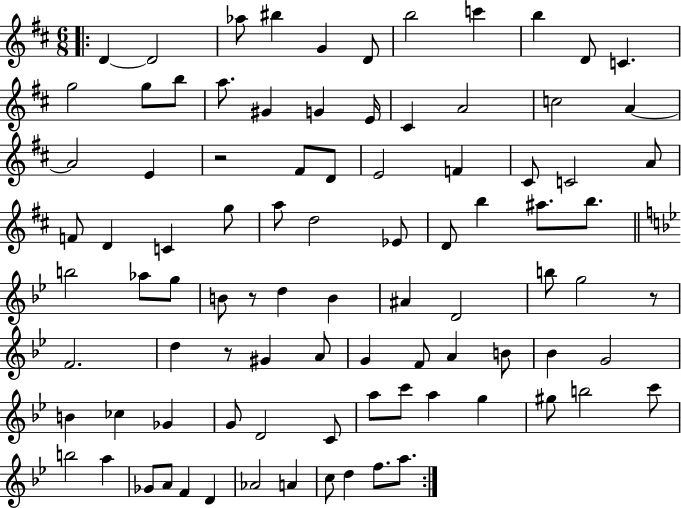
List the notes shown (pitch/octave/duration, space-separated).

D4/q D4/h Ab5/e B#5/q G4/q D4/e B5/h C6/q B5/q D4/e C4/q. G5/h G5/e B5/e A5/e. G#4/q G4/q E4/s C#4/q A4/h C5/h A4/q A4/h E4/q R/h F#4/e D4/e E4/h F4/q C#4/e C4/h A4/e F4/e D4/q C4/q G5/e A5/e D5/h Eb4/e D4/e B5/q A#5/e. B5/e. B5/h Ab5/e G5/e B4/e R/e D5/q B4/q A#4/q D4/h B5/e G5/h R/e F4/h. D5/q R/e G#4/q A4/e G4/q F4/e A4/q B4/e Bb4/q G4/h B4/q Cb5/q Gb4/q G4/e D4/h C4/e A5/e C6/e A5/q G5/q G#5/e B5/h C6/e B5/h A5/q Gb4/e A4/e F4/q D4/q Ab4/h A4/q C5/e D5/q F5/e. A5/e.